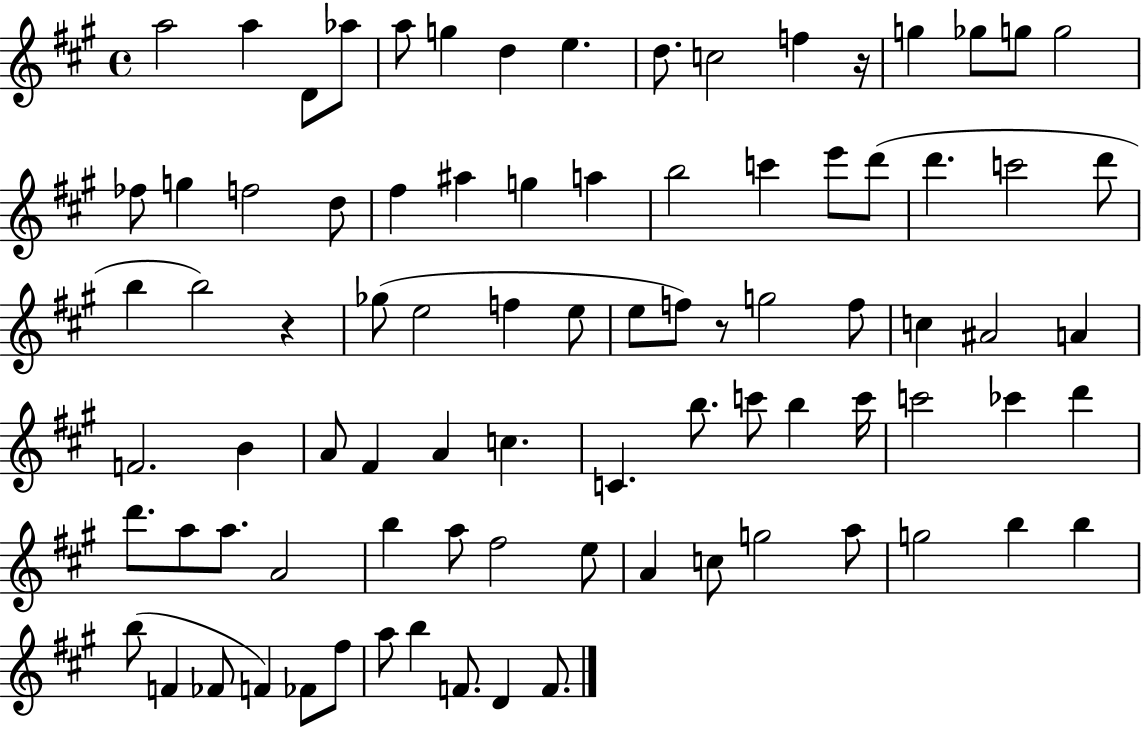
{
  \clef treble
  \time 4/4
  \defaultTimeSignature
  \key a \major
  a''2 a''4 d'8 aes''8 | a''8 g''4 d''4 e''4. | d''8. c''2 f''4 r16 | g''4 ges''8 g''8 g''2 | \break fes''8 g''4 f''2 d''8 | fis''4 ais''4 g''4 a''4 | b''2 c'''4 e'''8 d'''8( | d'''4. c'''2 d'''8 | \break b''4 b''2) r4 | ges''8( e''2 f''4 e''8 | e''8 f''8) r8 g''2 f''8 | c''4 ais'2 a'4 | \break f'2. b'4 | a'8 fis'4 a'4 c''4. | c'4. b''8. c'''8 b''4 c'''16 | c'''2 ces'''4 d'''4 | \break d'''8. a''8 a''8. a'2 | b''4 a''8 fis''2 e''8 | a'4 c''8 g''2 a''8 | g''2 b''4 b''4 | \break b''8( f'4 fes'8 f'4) fes'8 fis''8 | a''8 b''4 f'8. d'4 f'8. | \bar "|."
}